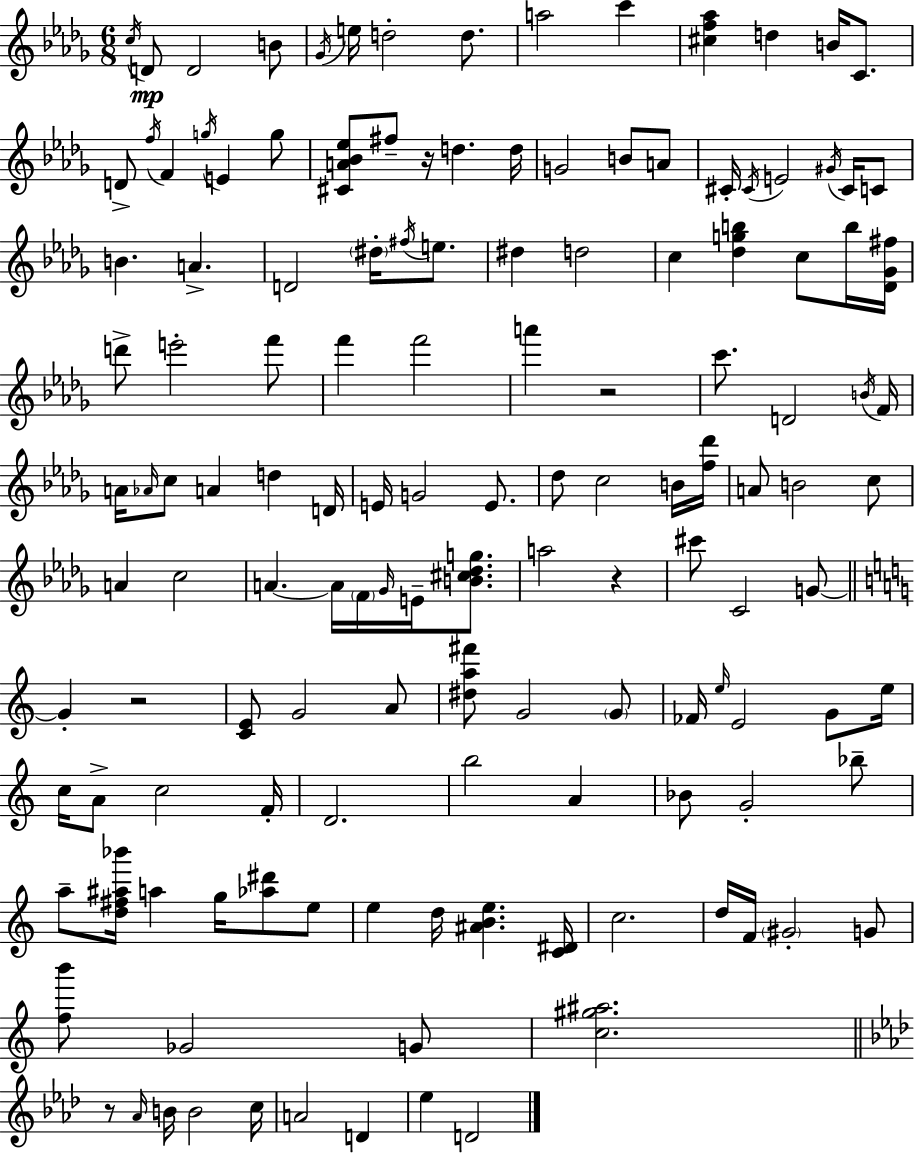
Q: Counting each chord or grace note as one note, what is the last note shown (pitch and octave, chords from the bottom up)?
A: D4